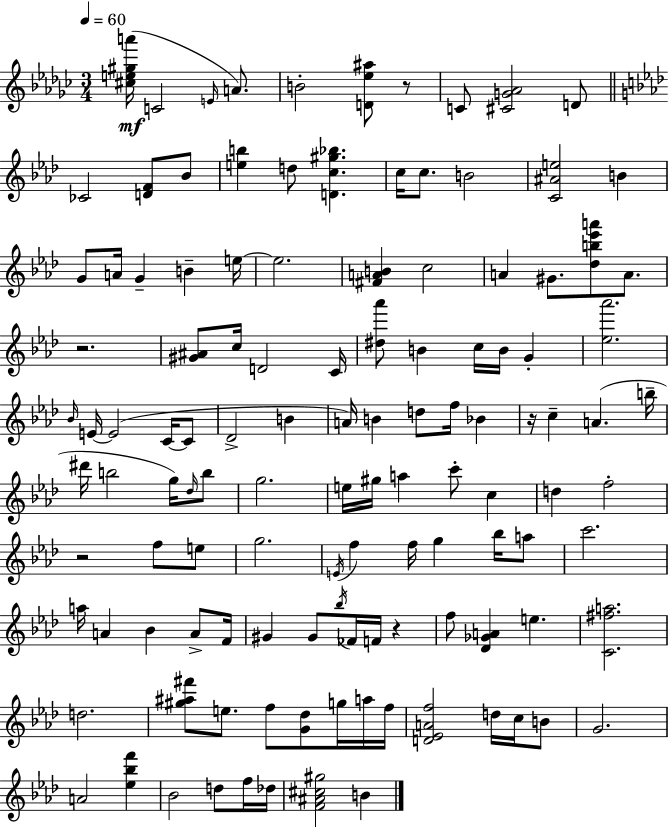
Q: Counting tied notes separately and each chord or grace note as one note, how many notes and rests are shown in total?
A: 120